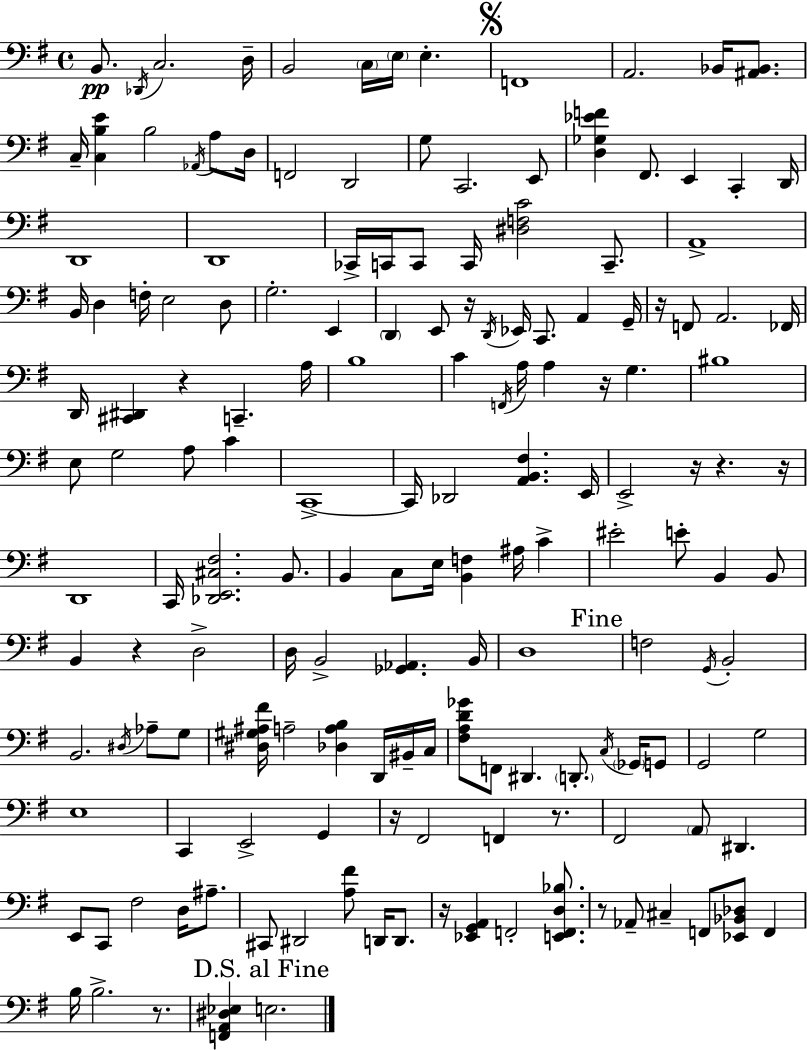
X:1
T:
M:C
L:1/8
K:G clef=bass
!pp!B,,3/2 {/_D,,/2} C,6 !tenuto!=D,/2 | B,,4 C,/2 E,/2 .E,3 !segno!| =F,,8 | A,,6 _B,,/2 [^A,,_B,,]3/2 |
!tenuto!C,/2 [C,B,E]2 B,4 {/_A,,/2} =A, D,/2 | =F,,4 D,,4 | G, C,,6 E,, | [D,_G,_E=F]2 ^F,,3/2 =E,,2 .C,,2 D,,/2 |
D,,8 | D,,8 | !accent!_C,,/2 =C,,/2 =C,, =C,,/2 [^D,=F,=C]4 !tenuto!=C,,3/2 | !accent!A,,8 |
B,,/2 D,2 .=F,/2 E,4 D, | .G,6 E,,2 | D,,2 E,, z/2 {/D,,/2} _E,,/2 C,,3/2 A,,2 !tenuto!G,,/2 | z/2 =F,, A,,6 _F,,/2 |
D,,/2 [^C,,^D,,]2 z2 !tenuto!=C,,3 A,/2 | B,8 | C2 {/=F,,/2} A,/2 A,2 z/2 G,3 | ^B,8 |
E, G,4 A, C2 | !accent!C,,8- | C,,/2 _D,,4 [A,,B,,F,]3 E,,/2 | !accent!E,,4 z/2 z3 z/2 |
D,,8 | C,,/2 [_D,,E,,^C,F,]6 B,,3/2 | B,,2 C, E,/2 [B,,=F,]2 ^A,/2 !accent!C2 | .^E4 .=E B,,2 B,, |
B,,2 z2 !accent!D,4 | D,/2 !accent!B,,4 [_G,,_A,,]3 B,,/2 | D,8 "^Fine"| =F,4 {/G,,/2} .B,,4 |
B,,6 {/^D,/2} !tenuto!_A, G, | [^D,^G,^A,F]/2 !tenuto!=A,4 [_D,=A,B,]2 =D,,/2 !tenuto!^B,,/2 C,/2 | [F,A,D_G] =F,, ^D,,3 .=D,,3/2 {/C,/2} _G,,/2 =G,, | G,,4 G,4 |
E,8 | C,,2 !accent!E,,4 G,,2 | z/2 F,,4 =F,,2 z3/2 | F,,4 A,, ^D,,3 |
E,, C,, F,4 D,/2 !tenuto!^A,3/2 | ^C,, ^D,,4 [A,F] =D,,/2 =D,,3/2 | z/2 [_E,,G,,A,,]2 .=F,,4 [=E,,=F,,D,_B,]3/2 | z !tenuto!_A,, !tenuto!^C,2 =F,, [_E,,_B,,_D,] =F,,2 |
B,/2 !accent!B,6 z3/2 | [=F,,A,,^D,_E,]2 =E,6 "^D.S. al Fine"|]